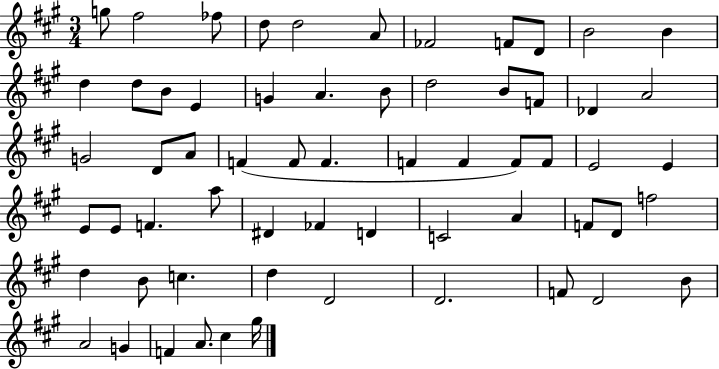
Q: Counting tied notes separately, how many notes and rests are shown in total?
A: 62